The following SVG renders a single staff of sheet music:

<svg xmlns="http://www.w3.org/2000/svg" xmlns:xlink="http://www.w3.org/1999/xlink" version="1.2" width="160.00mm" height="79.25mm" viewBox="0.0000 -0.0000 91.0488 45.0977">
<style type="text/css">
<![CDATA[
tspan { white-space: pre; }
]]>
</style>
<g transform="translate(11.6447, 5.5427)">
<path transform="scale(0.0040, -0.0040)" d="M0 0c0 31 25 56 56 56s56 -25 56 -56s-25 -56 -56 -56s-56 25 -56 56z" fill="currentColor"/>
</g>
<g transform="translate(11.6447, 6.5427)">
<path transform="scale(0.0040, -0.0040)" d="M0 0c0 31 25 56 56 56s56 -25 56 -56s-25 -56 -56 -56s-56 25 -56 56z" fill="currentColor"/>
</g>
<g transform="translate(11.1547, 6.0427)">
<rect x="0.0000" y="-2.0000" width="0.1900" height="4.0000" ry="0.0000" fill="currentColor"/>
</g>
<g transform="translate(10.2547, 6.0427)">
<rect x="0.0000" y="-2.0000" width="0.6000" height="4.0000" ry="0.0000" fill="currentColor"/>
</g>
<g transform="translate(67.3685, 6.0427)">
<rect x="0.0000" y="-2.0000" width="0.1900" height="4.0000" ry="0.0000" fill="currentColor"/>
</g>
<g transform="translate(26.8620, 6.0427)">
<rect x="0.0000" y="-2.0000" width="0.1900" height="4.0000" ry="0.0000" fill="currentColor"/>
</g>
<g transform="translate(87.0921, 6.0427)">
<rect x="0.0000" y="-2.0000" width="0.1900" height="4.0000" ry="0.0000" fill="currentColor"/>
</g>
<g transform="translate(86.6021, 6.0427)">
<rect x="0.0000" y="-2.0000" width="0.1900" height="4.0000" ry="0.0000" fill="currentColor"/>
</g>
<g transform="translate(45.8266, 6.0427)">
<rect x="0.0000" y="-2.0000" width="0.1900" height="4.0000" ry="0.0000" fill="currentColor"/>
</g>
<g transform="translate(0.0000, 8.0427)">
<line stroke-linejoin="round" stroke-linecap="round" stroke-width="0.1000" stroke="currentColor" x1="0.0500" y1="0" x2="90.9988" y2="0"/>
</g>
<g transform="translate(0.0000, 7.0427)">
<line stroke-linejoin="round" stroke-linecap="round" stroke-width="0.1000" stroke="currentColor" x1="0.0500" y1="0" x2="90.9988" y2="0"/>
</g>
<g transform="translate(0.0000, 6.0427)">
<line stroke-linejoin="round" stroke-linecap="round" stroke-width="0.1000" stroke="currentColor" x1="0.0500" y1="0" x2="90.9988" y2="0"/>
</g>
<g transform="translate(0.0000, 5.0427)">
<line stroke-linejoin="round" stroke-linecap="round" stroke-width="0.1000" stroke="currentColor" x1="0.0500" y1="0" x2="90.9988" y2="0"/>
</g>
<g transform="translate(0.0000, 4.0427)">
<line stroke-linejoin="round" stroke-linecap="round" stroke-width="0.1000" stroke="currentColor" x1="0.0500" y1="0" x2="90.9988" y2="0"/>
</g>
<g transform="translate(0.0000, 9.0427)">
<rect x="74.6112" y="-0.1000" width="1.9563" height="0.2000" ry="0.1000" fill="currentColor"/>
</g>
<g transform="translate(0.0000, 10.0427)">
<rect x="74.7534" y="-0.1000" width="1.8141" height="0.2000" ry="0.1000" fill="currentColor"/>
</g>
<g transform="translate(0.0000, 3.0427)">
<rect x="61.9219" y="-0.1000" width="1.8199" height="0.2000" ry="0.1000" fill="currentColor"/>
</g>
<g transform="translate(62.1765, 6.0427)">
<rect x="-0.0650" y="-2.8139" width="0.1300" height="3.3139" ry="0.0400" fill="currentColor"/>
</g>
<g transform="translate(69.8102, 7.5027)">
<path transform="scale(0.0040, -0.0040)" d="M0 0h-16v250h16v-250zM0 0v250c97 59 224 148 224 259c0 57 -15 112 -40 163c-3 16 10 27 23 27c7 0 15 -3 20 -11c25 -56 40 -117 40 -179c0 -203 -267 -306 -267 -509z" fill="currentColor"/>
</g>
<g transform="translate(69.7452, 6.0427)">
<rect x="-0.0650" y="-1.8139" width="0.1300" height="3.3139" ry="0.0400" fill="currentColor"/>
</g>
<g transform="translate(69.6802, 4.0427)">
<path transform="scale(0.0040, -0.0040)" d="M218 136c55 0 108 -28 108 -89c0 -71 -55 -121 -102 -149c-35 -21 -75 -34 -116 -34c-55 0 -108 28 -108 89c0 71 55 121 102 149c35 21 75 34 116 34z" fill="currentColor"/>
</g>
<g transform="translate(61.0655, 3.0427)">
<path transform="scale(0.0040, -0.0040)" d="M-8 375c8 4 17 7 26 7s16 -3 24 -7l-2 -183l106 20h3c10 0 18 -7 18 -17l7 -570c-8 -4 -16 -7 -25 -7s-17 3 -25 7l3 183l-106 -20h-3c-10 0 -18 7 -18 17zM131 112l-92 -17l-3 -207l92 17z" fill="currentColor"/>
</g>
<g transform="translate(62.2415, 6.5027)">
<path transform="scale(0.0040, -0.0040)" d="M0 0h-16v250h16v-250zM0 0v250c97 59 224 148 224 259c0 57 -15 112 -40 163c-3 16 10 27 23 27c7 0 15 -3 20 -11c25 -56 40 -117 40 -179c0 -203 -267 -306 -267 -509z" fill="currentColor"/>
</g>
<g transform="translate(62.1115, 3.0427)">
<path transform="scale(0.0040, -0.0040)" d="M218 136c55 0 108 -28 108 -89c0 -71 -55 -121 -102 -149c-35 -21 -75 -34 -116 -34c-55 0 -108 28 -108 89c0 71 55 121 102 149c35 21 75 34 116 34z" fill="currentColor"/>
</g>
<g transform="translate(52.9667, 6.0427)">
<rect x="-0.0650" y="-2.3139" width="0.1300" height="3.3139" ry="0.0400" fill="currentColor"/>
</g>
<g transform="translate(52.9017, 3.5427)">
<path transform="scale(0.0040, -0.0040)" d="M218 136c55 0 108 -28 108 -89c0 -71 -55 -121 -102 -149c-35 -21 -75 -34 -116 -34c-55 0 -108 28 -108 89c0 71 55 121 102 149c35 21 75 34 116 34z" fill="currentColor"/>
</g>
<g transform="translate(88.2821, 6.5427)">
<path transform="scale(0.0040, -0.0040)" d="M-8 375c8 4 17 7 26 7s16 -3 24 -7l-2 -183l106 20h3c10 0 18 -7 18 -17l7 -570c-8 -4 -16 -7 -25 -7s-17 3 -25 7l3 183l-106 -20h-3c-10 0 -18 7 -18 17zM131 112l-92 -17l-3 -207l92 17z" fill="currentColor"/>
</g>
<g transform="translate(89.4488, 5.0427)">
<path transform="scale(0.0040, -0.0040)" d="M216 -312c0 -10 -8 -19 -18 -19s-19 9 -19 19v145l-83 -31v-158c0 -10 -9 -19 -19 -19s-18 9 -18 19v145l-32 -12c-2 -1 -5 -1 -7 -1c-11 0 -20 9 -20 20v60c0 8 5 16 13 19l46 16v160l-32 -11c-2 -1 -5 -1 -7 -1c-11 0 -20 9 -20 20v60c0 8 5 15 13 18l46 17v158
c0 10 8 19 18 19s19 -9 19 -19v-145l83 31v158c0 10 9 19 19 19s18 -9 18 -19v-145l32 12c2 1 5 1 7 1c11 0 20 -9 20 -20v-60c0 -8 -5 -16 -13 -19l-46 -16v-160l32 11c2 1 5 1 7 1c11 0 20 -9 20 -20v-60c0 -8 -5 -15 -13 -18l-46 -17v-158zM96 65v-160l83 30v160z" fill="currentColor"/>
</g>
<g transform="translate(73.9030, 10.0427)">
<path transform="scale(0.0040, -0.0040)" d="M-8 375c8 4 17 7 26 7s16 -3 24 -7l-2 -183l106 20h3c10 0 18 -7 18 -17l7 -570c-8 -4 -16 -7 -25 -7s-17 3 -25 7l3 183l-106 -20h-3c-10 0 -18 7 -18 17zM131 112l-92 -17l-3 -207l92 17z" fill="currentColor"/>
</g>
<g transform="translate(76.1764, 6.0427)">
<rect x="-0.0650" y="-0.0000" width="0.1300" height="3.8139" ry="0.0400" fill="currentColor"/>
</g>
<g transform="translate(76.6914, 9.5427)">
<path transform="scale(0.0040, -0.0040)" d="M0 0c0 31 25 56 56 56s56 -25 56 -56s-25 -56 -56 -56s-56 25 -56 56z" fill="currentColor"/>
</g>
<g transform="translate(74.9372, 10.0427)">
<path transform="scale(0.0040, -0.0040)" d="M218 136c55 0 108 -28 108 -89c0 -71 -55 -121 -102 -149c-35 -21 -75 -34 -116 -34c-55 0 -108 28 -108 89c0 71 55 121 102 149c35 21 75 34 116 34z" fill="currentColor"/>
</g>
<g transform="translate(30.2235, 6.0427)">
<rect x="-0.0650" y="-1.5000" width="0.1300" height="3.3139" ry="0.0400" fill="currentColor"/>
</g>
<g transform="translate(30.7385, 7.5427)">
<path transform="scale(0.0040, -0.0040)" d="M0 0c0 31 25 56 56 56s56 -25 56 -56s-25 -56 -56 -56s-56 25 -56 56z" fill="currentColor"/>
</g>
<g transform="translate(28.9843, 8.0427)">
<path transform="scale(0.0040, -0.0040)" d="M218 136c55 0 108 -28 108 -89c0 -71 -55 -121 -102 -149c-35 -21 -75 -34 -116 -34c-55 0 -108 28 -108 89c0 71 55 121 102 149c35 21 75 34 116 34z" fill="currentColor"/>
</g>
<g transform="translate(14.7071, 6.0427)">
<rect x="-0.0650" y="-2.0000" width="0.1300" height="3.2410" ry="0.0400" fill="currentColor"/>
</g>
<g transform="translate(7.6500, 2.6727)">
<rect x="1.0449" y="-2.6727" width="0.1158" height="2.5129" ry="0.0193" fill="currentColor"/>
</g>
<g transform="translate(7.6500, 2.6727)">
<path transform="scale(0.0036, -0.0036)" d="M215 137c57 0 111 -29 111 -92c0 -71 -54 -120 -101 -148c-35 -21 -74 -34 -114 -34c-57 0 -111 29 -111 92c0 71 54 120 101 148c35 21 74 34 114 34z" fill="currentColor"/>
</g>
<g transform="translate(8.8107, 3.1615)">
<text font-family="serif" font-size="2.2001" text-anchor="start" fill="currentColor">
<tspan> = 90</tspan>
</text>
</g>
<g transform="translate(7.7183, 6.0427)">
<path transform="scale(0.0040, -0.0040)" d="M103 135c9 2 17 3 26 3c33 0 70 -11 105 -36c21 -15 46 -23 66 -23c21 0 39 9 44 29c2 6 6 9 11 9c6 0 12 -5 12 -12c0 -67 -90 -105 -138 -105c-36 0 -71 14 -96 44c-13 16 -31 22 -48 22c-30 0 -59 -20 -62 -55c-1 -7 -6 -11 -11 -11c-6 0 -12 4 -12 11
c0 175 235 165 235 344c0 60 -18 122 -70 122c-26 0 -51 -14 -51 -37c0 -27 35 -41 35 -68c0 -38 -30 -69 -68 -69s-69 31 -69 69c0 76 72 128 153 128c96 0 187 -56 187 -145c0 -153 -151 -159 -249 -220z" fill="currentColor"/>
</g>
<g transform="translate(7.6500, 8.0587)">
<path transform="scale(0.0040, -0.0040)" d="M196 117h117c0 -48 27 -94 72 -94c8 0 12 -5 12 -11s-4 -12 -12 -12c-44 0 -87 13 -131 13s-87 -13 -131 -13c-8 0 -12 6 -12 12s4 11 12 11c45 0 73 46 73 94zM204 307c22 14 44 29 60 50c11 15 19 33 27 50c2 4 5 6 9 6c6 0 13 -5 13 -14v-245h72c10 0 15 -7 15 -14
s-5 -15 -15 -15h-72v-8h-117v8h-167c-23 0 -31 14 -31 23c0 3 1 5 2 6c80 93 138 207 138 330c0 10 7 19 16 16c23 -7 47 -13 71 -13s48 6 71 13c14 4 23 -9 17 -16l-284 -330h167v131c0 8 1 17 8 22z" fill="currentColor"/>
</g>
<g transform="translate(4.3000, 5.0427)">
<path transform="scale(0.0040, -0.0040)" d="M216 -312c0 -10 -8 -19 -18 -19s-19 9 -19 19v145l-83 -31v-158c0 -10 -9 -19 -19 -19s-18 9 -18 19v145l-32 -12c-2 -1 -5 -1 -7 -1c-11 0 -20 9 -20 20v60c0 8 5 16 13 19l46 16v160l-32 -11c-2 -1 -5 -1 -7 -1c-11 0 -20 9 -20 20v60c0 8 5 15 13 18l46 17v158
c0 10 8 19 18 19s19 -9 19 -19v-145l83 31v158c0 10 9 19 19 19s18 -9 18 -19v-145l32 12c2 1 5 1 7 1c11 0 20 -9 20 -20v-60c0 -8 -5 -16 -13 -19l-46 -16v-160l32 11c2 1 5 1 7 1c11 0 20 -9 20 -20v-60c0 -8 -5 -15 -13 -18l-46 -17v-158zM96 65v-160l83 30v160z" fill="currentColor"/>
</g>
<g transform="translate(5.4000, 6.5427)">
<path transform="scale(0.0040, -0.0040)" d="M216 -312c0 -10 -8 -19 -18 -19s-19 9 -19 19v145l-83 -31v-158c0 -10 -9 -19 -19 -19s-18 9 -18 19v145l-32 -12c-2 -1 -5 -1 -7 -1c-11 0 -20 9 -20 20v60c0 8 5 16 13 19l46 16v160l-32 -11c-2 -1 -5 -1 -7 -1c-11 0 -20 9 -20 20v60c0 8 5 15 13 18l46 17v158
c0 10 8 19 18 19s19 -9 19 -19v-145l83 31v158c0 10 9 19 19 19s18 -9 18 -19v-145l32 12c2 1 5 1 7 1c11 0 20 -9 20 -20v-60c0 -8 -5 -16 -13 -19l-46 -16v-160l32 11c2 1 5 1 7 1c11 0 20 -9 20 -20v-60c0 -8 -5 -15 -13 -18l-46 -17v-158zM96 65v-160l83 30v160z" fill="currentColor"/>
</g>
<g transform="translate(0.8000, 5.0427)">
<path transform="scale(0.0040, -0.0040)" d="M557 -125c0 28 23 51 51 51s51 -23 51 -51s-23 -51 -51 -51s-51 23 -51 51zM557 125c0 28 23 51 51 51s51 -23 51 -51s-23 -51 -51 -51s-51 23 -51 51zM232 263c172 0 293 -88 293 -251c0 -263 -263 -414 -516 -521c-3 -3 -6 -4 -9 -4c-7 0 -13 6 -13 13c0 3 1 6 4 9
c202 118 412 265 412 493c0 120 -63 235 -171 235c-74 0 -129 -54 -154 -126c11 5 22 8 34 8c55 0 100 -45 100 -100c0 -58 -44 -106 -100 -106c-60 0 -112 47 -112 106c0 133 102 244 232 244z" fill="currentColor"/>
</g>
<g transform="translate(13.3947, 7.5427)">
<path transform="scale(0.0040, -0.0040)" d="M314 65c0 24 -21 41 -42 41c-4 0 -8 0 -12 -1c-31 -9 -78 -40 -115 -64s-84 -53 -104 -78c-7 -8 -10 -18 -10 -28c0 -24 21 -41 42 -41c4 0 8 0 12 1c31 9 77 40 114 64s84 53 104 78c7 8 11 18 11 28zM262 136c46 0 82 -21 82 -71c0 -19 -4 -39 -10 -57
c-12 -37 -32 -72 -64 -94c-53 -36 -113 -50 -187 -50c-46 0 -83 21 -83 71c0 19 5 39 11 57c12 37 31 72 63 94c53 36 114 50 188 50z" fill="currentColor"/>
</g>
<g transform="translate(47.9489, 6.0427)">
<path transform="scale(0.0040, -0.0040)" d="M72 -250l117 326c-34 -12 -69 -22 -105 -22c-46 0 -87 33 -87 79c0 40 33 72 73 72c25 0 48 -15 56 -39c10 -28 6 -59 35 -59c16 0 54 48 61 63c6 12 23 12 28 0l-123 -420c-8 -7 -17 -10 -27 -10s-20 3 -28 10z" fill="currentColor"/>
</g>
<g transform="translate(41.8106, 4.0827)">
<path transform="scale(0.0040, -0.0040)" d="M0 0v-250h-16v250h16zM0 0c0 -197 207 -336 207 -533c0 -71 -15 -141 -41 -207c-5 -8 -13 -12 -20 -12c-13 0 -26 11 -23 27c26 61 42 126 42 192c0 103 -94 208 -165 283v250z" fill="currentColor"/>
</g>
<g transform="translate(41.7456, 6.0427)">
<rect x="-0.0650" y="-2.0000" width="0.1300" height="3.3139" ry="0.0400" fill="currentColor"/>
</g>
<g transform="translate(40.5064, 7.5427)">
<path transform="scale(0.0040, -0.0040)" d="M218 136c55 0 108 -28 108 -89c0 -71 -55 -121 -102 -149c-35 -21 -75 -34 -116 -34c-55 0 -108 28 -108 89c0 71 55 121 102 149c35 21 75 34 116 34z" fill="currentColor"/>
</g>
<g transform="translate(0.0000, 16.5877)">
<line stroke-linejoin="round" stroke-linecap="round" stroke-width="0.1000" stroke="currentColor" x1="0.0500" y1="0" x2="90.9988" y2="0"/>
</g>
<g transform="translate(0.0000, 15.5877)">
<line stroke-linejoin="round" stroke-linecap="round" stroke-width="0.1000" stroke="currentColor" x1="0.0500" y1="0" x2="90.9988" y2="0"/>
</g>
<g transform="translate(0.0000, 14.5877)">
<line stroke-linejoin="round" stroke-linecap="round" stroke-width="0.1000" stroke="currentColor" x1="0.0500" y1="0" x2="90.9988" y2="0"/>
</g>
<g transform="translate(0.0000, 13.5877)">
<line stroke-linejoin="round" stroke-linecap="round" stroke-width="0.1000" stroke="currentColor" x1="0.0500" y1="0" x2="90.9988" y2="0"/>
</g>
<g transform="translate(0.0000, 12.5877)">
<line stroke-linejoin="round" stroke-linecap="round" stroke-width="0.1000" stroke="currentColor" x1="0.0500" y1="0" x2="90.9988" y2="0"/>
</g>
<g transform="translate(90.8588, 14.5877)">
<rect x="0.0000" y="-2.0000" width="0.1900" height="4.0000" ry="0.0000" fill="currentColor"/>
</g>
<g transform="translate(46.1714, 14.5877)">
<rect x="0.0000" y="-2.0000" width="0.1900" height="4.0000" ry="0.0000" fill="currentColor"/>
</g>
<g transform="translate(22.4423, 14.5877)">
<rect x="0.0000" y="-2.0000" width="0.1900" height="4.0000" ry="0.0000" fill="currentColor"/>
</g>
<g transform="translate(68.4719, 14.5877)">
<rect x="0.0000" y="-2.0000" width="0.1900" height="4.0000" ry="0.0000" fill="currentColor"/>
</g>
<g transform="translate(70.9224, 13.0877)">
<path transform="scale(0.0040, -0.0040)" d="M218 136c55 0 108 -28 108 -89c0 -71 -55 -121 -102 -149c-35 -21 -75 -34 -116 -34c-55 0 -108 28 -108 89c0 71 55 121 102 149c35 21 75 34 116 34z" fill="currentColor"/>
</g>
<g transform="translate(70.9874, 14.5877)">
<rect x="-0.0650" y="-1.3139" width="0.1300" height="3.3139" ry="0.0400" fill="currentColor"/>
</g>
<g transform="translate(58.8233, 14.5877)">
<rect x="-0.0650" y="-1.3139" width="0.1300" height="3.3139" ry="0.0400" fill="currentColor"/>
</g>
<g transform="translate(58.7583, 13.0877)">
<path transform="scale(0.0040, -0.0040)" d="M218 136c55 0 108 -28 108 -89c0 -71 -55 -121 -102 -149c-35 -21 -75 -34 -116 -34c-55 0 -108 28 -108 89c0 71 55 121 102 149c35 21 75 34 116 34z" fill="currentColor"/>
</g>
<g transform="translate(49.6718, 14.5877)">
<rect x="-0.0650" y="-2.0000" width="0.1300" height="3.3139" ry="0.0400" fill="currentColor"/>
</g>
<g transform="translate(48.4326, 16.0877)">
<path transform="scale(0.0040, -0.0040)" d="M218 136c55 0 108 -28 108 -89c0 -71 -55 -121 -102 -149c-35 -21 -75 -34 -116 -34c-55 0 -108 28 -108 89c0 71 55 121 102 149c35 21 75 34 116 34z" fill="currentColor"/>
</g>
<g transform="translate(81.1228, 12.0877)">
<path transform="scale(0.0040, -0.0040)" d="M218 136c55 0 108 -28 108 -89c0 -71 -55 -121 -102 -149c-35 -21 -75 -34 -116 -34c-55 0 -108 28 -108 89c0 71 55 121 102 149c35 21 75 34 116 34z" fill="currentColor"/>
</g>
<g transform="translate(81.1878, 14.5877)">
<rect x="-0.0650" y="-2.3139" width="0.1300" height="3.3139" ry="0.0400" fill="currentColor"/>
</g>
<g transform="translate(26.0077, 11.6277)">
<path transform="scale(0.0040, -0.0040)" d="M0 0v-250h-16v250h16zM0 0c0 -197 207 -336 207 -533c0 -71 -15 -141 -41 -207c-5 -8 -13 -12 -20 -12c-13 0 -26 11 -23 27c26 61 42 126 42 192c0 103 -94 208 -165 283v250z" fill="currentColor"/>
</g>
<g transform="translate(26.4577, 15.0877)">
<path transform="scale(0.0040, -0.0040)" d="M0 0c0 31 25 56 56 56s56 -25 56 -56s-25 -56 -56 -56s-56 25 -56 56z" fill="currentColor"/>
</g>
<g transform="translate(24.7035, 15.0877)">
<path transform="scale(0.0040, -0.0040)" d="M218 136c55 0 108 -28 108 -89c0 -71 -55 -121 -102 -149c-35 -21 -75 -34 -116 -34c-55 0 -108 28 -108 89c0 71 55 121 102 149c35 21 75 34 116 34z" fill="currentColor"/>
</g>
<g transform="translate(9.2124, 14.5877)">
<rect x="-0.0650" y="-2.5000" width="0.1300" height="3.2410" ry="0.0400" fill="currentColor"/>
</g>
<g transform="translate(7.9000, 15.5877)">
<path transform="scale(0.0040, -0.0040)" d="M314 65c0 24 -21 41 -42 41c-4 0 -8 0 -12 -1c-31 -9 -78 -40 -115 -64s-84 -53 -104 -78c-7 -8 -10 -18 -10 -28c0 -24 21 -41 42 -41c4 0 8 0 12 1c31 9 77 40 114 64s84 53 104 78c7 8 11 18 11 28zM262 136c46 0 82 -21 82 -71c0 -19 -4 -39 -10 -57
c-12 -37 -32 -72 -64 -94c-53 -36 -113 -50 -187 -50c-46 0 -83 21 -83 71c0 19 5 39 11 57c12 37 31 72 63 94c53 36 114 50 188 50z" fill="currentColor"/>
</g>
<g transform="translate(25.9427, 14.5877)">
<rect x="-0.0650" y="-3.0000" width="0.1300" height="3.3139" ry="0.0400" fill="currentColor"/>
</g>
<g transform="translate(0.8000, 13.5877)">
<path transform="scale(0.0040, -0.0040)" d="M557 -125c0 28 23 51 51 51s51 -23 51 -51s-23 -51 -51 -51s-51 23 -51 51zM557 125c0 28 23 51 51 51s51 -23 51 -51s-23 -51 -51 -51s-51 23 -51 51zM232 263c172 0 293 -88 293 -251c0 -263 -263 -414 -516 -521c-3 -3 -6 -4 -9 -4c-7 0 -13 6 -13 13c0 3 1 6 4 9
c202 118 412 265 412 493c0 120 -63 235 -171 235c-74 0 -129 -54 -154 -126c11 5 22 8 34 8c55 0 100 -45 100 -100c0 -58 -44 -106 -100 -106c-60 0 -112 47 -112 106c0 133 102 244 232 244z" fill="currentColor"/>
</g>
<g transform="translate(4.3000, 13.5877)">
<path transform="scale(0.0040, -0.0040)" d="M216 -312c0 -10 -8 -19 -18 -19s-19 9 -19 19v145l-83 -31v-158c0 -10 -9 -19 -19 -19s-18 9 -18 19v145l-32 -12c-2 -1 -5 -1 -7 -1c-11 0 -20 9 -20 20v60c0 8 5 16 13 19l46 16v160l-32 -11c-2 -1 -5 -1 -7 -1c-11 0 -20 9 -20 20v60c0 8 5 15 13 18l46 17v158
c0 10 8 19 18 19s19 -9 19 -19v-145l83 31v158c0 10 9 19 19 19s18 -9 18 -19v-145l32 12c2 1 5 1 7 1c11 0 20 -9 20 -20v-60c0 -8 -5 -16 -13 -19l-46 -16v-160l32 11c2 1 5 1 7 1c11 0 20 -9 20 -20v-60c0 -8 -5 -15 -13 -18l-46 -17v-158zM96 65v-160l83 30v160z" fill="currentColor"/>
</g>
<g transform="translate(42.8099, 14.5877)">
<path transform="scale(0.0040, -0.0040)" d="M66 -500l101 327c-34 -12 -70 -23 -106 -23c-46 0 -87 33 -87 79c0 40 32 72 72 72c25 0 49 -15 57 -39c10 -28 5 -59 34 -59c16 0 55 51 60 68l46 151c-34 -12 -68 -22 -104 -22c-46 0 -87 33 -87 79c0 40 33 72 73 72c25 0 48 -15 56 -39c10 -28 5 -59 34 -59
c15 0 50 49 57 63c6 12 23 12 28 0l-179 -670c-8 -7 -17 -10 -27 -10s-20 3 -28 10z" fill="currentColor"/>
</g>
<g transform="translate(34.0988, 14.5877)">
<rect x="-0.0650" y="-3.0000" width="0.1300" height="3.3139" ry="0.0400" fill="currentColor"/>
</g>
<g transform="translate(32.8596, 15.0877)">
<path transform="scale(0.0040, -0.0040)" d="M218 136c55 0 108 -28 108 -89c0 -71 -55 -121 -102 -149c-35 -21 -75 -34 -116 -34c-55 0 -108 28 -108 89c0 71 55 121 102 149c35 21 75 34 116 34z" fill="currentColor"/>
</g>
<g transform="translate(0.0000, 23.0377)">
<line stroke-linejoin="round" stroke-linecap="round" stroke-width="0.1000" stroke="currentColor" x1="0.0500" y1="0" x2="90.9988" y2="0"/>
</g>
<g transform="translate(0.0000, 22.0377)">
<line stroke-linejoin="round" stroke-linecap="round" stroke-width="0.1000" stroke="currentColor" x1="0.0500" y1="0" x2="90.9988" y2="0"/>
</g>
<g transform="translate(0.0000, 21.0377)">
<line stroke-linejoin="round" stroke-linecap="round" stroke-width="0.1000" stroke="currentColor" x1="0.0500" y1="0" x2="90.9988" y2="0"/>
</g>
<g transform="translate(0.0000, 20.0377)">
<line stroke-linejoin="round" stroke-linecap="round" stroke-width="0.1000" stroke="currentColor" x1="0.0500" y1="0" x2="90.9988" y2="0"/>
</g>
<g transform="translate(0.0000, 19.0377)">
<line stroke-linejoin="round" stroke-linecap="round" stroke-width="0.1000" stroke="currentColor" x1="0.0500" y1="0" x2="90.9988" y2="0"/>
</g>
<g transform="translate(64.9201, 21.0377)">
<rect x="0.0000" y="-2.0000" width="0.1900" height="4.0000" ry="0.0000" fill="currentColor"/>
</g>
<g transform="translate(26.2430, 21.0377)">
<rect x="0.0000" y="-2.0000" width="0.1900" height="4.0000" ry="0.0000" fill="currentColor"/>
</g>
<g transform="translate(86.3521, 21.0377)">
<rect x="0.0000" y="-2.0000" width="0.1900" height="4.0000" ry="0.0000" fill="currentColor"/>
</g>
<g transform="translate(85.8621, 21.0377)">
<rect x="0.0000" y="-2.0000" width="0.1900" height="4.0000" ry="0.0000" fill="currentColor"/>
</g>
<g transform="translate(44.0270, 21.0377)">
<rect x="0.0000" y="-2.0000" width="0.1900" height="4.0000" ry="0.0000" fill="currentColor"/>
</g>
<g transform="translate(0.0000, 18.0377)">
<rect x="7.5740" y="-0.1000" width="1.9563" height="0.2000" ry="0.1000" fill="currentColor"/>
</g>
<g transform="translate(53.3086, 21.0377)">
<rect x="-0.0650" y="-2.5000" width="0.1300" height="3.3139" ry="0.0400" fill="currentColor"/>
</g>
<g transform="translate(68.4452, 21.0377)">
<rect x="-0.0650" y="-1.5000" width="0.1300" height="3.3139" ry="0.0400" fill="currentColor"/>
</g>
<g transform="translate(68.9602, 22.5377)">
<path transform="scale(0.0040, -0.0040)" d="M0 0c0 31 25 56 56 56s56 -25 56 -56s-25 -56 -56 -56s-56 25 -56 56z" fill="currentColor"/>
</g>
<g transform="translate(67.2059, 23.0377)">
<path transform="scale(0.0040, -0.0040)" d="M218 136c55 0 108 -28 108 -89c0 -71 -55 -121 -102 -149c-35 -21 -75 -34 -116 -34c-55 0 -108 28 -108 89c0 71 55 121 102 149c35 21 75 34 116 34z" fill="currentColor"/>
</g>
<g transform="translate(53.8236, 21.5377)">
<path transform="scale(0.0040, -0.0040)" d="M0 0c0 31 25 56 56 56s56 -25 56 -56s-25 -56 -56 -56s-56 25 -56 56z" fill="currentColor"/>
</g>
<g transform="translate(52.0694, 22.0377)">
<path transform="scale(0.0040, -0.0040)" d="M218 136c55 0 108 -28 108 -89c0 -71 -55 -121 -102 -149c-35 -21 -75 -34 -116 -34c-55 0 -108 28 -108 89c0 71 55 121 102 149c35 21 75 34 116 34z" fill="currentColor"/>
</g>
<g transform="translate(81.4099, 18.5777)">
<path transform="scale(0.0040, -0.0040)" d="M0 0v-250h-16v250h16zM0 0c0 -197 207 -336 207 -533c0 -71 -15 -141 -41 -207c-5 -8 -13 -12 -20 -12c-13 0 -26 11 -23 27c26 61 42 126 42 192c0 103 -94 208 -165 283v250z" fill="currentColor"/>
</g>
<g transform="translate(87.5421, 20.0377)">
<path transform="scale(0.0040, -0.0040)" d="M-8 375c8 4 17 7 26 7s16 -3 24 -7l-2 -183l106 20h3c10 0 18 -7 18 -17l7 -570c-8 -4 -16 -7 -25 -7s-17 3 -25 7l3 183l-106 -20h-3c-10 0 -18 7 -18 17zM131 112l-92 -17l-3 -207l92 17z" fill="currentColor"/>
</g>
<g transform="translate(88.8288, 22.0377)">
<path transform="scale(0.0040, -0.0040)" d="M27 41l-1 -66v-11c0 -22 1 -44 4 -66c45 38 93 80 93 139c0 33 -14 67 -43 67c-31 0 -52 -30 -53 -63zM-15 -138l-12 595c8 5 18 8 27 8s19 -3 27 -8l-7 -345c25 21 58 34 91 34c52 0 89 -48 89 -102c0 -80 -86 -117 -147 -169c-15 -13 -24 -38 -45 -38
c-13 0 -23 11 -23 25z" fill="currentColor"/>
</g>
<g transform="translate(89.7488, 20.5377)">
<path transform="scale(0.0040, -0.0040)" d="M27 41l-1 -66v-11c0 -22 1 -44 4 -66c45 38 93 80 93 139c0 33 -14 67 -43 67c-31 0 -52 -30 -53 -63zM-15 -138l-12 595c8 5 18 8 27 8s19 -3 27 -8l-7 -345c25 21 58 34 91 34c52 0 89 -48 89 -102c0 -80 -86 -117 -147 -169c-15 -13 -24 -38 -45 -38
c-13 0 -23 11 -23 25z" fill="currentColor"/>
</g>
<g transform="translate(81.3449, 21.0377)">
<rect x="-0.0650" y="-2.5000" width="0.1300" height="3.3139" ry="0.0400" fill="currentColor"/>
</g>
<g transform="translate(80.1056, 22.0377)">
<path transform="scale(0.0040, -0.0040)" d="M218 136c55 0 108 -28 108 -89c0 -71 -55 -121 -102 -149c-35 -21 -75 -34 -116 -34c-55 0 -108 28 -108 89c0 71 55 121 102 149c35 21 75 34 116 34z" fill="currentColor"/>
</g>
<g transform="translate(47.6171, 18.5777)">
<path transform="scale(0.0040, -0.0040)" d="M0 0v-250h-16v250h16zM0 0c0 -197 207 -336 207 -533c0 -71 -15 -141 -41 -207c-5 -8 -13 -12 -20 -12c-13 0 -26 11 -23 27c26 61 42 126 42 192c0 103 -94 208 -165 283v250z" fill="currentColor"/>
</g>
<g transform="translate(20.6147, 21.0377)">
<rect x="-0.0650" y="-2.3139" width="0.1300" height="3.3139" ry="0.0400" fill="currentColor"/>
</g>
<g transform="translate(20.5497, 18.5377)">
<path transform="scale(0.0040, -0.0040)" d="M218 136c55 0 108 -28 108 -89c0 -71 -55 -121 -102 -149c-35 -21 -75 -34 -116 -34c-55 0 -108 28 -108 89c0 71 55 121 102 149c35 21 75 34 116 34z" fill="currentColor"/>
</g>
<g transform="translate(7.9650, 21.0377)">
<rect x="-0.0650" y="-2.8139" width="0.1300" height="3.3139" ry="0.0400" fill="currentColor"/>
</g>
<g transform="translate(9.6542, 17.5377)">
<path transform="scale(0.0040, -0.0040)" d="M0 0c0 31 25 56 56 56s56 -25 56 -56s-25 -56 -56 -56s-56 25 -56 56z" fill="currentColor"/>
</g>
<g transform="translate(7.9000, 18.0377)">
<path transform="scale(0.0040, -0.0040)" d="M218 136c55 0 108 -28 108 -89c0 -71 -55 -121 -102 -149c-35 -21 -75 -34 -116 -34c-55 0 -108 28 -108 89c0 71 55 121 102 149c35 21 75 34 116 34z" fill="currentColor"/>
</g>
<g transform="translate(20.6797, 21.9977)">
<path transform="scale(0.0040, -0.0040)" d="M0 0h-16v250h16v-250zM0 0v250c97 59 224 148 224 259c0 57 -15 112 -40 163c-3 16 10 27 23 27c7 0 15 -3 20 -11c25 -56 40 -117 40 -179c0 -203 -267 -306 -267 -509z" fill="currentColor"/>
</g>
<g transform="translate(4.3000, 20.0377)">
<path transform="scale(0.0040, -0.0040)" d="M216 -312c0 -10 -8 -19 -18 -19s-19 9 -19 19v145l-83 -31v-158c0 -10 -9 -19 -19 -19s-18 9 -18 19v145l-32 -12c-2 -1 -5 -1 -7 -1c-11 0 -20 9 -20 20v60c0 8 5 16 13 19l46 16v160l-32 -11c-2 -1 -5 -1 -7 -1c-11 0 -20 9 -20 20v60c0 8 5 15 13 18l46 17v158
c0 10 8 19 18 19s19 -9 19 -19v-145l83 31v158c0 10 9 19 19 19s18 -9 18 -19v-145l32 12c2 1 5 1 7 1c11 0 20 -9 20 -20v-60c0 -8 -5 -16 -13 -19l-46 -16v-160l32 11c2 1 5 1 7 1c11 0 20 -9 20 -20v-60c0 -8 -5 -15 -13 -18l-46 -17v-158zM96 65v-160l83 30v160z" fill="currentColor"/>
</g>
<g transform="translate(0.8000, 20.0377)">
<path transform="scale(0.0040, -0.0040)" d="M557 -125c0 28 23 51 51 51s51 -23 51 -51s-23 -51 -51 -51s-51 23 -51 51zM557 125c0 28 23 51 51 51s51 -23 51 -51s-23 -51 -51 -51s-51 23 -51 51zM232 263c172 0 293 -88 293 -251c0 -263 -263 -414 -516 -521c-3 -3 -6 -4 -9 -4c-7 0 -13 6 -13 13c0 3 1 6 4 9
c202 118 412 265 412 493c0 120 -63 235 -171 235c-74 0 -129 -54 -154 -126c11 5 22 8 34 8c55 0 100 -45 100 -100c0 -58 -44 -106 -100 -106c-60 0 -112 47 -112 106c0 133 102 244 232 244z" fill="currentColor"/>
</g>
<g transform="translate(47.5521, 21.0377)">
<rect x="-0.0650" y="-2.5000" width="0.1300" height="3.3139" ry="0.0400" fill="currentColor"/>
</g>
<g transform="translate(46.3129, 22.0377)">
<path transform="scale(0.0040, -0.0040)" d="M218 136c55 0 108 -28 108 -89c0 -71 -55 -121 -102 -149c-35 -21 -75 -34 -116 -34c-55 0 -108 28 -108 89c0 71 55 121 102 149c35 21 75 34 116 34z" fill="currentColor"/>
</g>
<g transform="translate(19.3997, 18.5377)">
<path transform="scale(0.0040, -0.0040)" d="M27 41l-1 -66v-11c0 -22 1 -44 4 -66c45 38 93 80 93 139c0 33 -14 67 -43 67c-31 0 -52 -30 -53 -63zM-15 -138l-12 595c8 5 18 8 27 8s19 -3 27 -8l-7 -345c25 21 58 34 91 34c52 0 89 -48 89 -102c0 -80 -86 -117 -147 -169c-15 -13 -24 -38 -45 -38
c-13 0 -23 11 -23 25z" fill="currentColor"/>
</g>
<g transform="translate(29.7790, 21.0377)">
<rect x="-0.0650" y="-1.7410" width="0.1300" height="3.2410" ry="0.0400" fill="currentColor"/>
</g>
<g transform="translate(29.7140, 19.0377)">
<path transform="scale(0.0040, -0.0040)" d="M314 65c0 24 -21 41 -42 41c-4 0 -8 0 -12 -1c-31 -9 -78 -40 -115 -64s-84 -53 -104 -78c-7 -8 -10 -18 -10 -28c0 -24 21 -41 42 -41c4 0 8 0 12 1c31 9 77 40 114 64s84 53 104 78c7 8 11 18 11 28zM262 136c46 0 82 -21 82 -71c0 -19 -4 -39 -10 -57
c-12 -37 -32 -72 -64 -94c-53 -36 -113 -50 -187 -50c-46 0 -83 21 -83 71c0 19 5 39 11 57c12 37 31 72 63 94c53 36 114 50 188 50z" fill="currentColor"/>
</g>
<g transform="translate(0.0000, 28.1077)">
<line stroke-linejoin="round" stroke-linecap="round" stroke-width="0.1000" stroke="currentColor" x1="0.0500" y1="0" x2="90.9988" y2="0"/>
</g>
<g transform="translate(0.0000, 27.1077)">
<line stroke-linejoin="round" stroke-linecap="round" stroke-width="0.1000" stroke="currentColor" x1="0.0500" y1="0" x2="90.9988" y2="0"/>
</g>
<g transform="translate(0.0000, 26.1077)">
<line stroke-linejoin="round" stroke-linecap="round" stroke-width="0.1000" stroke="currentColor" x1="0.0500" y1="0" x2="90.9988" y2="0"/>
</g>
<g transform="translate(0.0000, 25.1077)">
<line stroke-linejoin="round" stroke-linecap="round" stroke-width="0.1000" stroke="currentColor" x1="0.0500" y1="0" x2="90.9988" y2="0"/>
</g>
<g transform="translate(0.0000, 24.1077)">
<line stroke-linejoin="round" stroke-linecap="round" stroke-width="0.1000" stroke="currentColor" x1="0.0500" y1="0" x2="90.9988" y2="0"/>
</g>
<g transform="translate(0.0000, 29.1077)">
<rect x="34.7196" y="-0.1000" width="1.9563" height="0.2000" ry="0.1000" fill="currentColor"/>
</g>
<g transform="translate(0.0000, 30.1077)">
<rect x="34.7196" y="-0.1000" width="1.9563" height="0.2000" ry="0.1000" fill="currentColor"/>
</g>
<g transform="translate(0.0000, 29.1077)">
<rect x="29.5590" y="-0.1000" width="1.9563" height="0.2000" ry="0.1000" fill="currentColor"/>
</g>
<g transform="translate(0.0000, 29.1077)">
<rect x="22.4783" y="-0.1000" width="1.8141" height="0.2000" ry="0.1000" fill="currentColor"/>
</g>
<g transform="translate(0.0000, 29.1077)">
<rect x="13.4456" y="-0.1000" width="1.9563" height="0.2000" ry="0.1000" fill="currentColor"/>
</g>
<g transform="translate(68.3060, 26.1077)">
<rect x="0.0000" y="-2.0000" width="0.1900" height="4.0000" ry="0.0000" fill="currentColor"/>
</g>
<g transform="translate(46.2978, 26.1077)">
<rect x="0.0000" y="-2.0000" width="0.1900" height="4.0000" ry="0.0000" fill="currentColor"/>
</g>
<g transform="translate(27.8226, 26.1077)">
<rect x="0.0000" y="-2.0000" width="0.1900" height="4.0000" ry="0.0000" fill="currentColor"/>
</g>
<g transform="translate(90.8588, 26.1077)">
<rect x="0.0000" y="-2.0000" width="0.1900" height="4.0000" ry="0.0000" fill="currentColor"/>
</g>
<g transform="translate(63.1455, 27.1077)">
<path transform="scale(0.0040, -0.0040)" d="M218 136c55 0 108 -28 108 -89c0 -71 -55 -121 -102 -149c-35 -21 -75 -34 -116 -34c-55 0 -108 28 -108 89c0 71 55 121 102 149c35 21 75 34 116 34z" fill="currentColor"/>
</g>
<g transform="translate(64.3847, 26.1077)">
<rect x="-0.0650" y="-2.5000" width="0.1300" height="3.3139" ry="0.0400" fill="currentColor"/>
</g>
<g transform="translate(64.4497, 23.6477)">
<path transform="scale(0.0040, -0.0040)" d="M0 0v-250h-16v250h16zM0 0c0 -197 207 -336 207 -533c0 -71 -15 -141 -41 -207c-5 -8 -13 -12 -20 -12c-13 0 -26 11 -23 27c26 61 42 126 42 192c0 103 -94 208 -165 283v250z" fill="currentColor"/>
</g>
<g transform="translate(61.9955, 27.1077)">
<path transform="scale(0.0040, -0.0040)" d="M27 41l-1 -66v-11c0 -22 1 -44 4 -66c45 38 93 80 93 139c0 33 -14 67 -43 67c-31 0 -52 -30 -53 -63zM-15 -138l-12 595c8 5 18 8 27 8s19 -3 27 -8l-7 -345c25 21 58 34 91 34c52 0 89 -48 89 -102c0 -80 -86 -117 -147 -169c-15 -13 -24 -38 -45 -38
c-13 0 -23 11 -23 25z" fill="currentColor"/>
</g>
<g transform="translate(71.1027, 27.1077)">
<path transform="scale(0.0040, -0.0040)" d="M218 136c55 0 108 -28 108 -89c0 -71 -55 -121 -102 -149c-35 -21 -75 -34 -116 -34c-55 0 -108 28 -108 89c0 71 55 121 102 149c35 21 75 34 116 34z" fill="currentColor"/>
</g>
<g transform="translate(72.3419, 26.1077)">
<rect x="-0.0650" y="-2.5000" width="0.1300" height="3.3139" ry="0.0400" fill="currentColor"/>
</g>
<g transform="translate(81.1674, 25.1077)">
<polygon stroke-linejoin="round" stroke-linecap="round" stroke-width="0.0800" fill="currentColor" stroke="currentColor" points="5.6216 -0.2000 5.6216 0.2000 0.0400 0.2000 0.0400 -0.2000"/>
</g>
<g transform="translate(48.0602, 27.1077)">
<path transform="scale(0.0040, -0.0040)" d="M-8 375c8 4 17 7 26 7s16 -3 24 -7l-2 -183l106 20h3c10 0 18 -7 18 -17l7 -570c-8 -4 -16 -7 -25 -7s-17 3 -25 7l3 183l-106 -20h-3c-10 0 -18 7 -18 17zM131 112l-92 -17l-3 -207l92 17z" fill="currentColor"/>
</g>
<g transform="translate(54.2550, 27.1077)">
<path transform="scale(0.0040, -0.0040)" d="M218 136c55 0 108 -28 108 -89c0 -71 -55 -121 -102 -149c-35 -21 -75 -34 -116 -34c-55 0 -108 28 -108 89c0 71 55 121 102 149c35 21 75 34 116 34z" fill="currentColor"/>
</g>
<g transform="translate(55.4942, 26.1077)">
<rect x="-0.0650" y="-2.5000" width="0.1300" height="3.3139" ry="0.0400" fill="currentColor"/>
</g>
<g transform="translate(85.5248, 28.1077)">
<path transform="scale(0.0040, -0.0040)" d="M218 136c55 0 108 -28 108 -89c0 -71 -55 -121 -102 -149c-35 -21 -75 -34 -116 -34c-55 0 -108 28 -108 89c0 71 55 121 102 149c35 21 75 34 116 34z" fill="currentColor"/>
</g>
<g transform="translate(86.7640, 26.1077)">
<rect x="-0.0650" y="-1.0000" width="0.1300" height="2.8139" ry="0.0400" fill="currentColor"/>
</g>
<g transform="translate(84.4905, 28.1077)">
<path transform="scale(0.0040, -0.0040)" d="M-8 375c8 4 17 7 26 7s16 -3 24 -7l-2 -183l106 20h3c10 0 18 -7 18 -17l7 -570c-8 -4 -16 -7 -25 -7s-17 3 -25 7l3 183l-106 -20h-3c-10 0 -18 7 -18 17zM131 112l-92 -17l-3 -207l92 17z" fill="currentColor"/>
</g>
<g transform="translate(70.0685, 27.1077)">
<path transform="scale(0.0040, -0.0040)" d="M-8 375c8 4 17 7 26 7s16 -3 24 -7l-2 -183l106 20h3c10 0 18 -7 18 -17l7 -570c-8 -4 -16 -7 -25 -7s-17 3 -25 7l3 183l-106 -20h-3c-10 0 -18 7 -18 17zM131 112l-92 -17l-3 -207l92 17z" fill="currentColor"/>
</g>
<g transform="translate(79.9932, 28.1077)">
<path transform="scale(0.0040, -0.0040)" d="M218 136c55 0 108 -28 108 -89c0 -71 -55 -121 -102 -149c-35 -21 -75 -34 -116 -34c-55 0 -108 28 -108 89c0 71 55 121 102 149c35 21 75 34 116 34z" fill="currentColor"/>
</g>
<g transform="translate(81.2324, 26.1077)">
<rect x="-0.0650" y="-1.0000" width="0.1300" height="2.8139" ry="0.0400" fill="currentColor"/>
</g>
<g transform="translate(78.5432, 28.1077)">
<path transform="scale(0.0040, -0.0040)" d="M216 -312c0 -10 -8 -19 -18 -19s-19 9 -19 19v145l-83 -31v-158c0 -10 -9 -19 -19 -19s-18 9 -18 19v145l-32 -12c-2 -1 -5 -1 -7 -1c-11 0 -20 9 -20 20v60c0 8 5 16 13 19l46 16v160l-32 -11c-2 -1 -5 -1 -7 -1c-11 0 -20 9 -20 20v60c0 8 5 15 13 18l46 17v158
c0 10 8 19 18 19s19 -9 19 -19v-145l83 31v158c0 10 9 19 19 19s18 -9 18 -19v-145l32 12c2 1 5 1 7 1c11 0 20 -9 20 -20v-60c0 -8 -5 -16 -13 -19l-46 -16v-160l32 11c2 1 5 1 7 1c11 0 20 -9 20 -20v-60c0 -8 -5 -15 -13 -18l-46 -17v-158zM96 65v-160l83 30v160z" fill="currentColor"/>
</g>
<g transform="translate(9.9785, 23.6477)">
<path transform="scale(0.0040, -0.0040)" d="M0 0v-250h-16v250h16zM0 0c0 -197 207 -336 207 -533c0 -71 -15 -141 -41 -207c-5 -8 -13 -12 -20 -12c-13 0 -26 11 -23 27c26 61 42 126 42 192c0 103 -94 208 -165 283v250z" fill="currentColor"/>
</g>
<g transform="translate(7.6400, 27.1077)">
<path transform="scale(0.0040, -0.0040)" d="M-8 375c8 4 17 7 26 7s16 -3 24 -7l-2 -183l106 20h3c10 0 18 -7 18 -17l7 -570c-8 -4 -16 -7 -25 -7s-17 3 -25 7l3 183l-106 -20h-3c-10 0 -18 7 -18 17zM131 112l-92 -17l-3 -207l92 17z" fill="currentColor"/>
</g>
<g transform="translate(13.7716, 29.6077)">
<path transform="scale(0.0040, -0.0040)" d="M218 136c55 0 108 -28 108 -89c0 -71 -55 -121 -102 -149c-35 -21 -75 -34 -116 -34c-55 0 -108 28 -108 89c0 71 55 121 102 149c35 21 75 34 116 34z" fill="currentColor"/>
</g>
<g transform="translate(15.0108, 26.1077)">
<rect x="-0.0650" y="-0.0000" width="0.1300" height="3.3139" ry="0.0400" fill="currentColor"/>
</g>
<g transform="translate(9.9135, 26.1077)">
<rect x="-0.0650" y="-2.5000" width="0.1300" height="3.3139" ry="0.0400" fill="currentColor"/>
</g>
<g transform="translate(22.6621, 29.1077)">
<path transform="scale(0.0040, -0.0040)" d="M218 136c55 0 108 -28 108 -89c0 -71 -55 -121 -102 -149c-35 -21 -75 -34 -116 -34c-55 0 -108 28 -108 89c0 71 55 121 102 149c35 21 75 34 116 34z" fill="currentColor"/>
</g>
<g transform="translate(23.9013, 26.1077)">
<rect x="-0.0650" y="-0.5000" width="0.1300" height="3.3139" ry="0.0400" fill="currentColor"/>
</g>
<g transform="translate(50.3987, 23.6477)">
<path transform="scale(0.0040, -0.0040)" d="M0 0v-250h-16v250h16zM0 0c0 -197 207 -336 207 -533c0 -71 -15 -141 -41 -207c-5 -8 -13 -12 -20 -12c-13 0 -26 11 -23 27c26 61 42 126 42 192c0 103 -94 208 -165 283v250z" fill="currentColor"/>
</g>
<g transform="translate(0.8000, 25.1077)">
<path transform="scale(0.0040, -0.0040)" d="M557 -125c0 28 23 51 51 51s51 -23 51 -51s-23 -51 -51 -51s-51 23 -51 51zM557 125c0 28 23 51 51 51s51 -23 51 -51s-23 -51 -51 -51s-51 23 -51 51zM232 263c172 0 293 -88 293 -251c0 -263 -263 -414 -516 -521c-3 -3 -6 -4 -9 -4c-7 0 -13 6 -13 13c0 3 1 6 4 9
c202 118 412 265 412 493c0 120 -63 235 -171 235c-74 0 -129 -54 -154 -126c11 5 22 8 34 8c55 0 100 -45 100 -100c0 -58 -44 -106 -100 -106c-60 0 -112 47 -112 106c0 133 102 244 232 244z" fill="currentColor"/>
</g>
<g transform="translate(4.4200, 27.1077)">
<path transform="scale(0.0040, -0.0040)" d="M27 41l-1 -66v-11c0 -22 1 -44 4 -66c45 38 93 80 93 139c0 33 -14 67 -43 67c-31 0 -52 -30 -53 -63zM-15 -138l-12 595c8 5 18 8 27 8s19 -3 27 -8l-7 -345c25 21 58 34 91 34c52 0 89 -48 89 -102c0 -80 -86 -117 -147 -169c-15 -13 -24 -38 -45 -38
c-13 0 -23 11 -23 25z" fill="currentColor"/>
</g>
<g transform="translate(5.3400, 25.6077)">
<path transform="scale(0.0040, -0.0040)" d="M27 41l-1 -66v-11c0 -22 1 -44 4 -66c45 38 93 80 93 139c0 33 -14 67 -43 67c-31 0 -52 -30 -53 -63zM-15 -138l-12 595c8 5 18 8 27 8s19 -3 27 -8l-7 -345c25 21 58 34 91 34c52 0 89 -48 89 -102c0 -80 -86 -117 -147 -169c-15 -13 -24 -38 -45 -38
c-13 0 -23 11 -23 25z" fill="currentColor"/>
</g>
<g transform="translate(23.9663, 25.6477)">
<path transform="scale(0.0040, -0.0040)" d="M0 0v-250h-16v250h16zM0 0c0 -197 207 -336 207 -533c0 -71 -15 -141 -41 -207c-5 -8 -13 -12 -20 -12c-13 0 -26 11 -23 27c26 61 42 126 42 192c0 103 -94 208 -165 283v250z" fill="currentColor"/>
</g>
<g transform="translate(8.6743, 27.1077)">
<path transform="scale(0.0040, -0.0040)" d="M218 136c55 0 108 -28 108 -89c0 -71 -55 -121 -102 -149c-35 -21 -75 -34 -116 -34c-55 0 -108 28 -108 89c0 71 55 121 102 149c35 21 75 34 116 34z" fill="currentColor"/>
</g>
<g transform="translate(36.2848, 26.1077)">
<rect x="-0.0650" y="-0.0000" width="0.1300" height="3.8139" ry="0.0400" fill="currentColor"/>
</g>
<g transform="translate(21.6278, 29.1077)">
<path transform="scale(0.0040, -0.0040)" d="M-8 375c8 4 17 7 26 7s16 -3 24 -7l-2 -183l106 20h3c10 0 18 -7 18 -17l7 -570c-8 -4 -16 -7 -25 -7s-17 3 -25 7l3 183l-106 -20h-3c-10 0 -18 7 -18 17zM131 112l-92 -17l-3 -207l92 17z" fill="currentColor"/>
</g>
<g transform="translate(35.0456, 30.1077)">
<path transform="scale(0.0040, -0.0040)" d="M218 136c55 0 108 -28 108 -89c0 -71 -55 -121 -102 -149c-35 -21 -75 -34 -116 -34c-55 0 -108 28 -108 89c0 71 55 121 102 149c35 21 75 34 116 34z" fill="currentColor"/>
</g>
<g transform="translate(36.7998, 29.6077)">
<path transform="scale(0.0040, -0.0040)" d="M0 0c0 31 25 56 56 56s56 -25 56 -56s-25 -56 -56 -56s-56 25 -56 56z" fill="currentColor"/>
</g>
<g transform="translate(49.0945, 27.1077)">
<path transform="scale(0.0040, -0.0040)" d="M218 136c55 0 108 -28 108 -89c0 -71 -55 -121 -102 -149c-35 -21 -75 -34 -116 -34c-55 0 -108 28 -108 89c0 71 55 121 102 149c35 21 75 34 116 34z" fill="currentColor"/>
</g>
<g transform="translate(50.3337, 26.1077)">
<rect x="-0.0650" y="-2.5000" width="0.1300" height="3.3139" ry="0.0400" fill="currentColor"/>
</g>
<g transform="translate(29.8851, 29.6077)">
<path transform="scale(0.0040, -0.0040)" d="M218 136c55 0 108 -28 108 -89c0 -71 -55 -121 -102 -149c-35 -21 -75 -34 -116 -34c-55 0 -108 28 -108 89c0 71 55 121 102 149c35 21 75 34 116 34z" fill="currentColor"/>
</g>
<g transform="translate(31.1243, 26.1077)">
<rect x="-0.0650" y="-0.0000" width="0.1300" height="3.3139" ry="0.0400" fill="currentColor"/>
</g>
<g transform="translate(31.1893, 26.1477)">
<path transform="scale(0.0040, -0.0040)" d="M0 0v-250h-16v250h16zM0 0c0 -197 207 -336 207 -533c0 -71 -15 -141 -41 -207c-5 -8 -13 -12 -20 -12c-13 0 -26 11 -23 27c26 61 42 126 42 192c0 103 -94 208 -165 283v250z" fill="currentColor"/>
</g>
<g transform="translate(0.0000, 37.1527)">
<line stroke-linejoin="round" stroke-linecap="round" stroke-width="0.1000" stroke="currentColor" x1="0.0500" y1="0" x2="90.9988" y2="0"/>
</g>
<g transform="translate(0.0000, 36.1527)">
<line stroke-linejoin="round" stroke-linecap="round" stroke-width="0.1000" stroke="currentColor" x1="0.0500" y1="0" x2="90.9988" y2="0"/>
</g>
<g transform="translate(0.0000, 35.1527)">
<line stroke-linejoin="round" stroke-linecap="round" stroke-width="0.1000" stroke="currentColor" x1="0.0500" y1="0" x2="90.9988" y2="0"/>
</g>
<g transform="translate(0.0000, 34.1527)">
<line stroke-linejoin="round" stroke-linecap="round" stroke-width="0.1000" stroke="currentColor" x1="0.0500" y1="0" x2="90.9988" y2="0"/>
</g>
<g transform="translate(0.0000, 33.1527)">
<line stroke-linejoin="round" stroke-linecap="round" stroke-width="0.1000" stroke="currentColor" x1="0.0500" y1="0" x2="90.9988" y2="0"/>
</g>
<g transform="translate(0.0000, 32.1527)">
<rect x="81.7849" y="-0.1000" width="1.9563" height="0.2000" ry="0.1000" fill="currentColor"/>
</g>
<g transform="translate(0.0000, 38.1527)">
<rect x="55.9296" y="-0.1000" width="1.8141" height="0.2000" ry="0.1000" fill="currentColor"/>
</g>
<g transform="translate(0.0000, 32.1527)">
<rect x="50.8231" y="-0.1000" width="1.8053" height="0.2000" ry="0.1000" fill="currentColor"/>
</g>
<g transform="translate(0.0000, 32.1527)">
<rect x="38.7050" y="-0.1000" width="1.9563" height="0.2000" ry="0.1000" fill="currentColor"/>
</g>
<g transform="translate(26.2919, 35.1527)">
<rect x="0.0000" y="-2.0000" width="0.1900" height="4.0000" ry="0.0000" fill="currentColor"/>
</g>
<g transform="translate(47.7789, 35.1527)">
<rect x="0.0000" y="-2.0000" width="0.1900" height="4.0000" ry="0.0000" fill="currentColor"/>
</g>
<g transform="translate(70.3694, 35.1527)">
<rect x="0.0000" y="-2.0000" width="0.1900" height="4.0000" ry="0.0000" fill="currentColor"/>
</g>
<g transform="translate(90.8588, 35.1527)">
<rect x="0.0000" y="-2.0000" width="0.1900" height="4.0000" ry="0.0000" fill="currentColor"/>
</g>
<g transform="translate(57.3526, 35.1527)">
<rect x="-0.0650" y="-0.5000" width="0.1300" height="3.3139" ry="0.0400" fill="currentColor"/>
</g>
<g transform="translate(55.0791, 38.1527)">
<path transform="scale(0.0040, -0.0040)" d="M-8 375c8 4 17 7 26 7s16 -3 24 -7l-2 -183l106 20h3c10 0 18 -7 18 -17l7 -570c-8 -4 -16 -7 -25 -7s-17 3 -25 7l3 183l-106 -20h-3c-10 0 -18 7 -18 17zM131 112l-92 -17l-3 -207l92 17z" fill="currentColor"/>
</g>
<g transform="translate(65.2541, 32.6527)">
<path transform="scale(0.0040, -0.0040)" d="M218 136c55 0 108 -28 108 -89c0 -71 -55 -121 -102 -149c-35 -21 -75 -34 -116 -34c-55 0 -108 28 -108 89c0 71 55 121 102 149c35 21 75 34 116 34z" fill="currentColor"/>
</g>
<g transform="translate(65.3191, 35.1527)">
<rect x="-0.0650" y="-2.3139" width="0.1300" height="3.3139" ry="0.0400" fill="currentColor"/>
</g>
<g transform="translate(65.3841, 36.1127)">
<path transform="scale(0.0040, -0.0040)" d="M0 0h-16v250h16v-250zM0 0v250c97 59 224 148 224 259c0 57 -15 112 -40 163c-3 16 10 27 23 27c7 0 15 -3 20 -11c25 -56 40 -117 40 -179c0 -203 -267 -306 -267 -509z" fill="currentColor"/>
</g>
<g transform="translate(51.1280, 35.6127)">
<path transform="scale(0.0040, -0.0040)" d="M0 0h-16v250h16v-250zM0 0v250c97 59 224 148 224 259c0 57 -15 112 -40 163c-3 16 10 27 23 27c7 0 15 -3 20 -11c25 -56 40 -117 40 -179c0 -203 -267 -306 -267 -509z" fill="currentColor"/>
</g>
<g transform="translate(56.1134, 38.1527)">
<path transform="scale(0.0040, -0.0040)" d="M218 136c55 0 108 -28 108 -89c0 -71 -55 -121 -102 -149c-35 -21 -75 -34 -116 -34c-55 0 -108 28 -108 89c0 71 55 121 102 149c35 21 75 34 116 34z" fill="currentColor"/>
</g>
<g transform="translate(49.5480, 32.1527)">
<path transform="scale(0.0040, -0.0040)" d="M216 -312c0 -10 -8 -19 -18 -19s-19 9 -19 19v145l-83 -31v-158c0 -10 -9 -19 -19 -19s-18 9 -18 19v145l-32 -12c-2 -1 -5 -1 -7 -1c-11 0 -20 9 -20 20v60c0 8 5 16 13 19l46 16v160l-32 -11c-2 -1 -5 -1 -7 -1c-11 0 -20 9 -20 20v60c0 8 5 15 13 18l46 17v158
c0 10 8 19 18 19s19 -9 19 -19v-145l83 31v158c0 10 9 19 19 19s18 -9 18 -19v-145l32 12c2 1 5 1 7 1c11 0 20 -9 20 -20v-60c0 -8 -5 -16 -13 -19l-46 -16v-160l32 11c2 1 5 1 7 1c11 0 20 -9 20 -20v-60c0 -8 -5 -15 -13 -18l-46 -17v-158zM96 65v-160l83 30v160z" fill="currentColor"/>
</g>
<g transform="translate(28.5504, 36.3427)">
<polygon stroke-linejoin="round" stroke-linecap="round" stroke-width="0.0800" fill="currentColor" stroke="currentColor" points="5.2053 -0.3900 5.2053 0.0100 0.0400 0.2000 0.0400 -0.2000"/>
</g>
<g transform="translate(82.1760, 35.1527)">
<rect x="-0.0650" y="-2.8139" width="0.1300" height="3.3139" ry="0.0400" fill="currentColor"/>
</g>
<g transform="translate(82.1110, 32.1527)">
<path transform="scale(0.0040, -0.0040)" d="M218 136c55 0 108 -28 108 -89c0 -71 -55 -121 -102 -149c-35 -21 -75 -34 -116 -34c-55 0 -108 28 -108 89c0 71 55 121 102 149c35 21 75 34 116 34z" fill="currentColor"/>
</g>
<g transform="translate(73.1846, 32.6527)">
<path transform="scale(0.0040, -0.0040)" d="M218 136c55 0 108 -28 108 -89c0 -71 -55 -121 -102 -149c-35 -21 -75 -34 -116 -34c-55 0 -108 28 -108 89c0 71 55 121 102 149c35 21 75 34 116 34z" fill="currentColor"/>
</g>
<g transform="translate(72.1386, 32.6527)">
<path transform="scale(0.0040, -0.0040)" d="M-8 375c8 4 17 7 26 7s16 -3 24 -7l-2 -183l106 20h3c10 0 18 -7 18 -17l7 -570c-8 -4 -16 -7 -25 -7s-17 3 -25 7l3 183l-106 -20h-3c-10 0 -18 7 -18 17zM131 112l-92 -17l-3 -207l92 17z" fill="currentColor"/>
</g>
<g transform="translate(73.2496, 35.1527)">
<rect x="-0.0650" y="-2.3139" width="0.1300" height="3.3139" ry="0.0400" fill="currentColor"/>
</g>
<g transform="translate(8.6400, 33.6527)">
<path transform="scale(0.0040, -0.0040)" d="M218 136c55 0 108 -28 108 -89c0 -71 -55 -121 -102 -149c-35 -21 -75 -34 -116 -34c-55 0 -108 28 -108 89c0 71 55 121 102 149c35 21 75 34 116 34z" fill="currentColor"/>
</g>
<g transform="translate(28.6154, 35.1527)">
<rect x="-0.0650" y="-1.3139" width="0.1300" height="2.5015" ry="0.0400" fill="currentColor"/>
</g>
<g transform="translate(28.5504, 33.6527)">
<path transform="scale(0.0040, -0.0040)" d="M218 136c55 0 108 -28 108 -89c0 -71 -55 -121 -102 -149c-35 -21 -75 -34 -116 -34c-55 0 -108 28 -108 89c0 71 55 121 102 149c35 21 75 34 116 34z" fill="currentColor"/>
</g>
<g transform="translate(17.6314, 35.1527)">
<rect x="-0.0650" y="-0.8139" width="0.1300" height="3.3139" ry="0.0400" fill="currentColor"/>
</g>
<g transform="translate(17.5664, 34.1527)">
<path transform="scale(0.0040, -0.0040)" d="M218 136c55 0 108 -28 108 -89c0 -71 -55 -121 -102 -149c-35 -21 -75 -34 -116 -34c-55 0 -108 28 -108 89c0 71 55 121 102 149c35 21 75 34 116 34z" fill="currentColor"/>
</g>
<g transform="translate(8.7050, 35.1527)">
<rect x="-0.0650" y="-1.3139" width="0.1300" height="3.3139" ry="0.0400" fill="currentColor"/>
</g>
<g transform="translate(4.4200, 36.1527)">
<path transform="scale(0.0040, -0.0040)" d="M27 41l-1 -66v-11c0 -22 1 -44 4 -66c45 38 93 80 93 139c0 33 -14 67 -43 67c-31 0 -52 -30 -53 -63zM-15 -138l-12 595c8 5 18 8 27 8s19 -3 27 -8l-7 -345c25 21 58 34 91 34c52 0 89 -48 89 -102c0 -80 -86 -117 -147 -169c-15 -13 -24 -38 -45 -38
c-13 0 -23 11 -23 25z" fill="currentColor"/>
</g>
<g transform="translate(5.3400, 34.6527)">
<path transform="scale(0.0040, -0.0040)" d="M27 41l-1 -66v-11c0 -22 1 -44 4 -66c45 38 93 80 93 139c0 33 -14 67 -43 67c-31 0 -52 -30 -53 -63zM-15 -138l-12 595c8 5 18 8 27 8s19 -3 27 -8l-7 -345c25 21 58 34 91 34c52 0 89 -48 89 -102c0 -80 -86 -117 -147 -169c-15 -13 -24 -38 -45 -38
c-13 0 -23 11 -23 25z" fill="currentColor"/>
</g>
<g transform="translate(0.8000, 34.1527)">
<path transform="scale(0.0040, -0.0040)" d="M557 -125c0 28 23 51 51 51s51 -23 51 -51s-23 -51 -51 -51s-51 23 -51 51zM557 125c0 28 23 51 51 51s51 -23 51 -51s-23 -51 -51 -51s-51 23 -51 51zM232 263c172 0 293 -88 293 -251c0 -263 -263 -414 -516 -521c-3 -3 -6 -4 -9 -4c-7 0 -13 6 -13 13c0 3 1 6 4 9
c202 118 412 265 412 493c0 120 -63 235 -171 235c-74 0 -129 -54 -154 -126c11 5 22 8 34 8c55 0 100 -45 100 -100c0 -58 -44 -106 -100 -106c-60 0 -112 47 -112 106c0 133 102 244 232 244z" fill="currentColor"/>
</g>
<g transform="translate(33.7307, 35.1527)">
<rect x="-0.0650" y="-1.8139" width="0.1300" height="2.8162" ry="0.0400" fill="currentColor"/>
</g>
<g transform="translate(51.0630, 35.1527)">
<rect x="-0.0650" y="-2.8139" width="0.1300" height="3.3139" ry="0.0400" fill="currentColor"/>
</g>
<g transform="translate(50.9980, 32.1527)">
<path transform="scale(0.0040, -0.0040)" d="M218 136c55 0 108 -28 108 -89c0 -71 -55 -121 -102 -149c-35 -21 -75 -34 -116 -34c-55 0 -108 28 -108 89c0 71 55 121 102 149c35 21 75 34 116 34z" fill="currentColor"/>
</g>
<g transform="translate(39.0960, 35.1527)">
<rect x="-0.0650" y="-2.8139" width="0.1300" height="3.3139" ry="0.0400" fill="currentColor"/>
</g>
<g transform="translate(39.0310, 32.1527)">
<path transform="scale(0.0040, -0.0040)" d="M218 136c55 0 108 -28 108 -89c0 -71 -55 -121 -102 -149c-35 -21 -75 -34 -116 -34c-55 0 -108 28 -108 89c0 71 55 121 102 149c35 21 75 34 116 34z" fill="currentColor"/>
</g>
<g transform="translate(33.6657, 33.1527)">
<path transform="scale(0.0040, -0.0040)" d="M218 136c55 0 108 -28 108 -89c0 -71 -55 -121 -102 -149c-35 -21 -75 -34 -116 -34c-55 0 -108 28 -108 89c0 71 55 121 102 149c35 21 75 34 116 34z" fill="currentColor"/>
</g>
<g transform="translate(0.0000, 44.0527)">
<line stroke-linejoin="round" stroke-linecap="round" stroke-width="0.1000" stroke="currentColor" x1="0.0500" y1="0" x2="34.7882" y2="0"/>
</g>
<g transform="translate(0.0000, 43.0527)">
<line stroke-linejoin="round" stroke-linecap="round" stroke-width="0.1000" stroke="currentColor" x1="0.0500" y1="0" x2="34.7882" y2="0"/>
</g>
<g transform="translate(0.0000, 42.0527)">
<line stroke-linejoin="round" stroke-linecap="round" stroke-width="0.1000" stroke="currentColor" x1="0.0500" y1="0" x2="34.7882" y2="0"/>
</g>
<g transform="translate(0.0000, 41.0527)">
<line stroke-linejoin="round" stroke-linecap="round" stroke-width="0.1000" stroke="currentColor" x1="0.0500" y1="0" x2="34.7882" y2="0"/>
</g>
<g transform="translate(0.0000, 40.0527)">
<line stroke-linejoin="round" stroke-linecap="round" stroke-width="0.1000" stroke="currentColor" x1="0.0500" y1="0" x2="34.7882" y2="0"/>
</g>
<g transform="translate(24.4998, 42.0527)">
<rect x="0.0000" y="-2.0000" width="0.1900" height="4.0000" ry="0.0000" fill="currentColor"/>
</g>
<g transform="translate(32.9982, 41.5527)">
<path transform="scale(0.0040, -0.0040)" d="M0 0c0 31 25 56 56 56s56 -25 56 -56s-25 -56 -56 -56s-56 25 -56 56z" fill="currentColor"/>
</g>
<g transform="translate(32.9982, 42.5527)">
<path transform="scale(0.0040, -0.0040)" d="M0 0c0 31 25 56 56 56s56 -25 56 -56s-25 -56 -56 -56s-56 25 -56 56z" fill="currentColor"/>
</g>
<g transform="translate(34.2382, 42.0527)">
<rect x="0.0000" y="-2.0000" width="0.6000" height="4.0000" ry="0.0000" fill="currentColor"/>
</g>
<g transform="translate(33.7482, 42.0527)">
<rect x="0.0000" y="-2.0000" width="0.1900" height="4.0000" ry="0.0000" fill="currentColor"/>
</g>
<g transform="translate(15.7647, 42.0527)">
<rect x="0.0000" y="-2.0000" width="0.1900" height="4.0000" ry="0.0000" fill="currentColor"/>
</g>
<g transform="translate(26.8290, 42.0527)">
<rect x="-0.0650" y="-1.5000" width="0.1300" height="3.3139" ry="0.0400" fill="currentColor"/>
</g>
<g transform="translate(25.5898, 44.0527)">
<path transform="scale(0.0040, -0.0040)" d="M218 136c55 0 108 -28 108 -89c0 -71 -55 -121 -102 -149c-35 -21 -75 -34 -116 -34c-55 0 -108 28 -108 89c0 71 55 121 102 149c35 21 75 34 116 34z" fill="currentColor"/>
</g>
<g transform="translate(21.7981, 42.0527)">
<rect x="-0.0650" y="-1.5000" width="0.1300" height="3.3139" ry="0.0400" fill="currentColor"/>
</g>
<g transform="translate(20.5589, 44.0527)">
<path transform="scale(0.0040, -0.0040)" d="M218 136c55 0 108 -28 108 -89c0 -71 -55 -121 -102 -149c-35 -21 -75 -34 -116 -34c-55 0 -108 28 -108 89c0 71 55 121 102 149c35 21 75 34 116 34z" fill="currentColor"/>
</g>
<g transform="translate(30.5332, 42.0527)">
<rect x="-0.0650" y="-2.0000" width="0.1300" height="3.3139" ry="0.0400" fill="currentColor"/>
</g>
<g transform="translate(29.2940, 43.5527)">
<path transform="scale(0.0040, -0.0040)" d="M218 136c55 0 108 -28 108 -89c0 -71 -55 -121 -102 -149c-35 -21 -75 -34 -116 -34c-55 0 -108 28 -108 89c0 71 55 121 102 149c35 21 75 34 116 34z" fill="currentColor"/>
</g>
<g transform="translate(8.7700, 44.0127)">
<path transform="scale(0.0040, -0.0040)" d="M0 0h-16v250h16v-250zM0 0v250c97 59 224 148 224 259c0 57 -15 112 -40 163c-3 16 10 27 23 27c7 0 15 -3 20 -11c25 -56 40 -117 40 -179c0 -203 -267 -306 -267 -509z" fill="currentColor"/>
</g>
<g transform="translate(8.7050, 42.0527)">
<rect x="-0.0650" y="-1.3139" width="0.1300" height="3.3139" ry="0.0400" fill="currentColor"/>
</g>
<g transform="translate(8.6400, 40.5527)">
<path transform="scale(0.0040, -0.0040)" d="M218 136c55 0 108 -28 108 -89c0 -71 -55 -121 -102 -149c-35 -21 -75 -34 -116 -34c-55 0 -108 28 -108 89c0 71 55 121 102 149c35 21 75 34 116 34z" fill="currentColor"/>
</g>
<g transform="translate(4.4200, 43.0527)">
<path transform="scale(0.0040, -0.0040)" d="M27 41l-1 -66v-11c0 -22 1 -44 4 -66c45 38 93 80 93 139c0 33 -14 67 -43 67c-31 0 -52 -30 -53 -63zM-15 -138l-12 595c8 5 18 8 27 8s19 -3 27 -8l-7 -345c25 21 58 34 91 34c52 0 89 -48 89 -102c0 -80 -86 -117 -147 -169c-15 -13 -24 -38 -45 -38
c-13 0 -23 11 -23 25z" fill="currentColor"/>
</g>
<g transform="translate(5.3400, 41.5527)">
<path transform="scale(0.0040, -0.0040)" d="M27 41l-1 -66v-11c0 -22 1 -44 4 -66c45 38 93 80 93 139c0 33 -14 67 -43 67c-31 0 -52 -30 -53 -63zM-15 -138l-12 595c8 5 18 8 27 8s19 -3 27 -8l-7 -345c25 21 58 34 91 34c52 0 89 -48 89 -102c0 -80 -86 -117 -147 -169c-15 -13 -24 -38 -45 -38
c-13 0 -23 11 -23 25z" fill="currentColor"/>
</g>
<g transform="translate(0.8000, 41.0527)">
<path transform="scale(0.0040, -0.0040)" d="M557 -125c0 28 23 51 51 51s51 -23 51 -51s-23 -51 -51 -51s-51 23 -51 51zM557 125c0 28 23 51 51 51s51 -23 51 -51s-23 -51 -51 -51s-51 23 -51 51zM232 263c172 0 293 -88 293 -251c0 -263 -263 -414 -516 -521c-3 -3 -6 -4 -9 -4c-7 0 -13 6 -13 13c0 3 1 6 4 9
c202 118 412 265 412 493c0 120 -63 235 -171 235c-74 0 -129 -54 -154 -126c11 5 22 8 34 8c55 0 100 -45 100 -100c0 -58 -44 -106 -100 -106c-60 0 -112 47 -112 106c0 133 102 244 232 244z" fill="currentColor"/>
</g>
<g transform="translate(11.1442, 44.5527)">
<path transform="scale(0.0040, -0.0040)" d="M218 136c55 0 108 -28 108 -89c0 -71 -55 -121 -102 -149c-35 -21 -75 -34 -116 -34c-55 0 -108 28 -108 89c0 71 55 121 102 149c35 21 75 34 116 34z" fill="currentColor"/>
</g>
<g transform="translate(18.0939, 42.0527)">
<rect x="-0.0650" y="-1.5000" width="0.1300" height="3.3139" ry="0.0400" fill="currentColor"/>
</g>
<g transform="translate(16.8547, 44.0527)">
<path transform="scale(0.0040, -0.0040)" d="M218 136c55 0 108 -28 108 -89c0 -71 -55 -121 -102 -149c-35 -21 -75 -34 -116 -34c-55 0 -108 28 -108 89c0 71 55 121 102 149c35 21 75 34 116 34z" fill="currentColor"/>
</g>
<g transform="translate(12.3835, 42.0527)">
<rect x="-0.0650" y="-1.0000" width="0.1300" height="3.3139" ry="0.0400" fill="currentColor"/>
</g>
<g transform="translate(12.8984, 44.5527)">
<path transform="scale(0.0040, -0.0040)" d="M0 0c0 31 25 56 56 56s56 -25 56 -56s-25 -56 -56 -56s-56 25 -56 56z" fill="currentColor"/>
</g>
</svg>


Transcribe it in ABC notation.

X:1
T:
M:2/4
L:1/8
Q:1/4=90
K:D clef=bass
|: A,,4 | G,,3 A,, | z B,2 =C | A, =C,,3 ||
K:G clef=bass
B,,4 | C,3/2 C,2 z/2 | A,,2 G,2 | G,2 B,2 |
C3 _B, | A,4 | B,, B,,3 | G,,3 B,, ||
K:Bb clef=bass
=B,, D,,2 =E,, | D,, C,,3 | =B,, =B,,2 _B,, | =B,,2 ^G,, =G,, |
G,2 F,2 | G, A, C2 | ^C =E,,2 B, | =B,2 C2 |
G, F,,3 | G,,2 G,,2 | G,,2 A,,2 :|